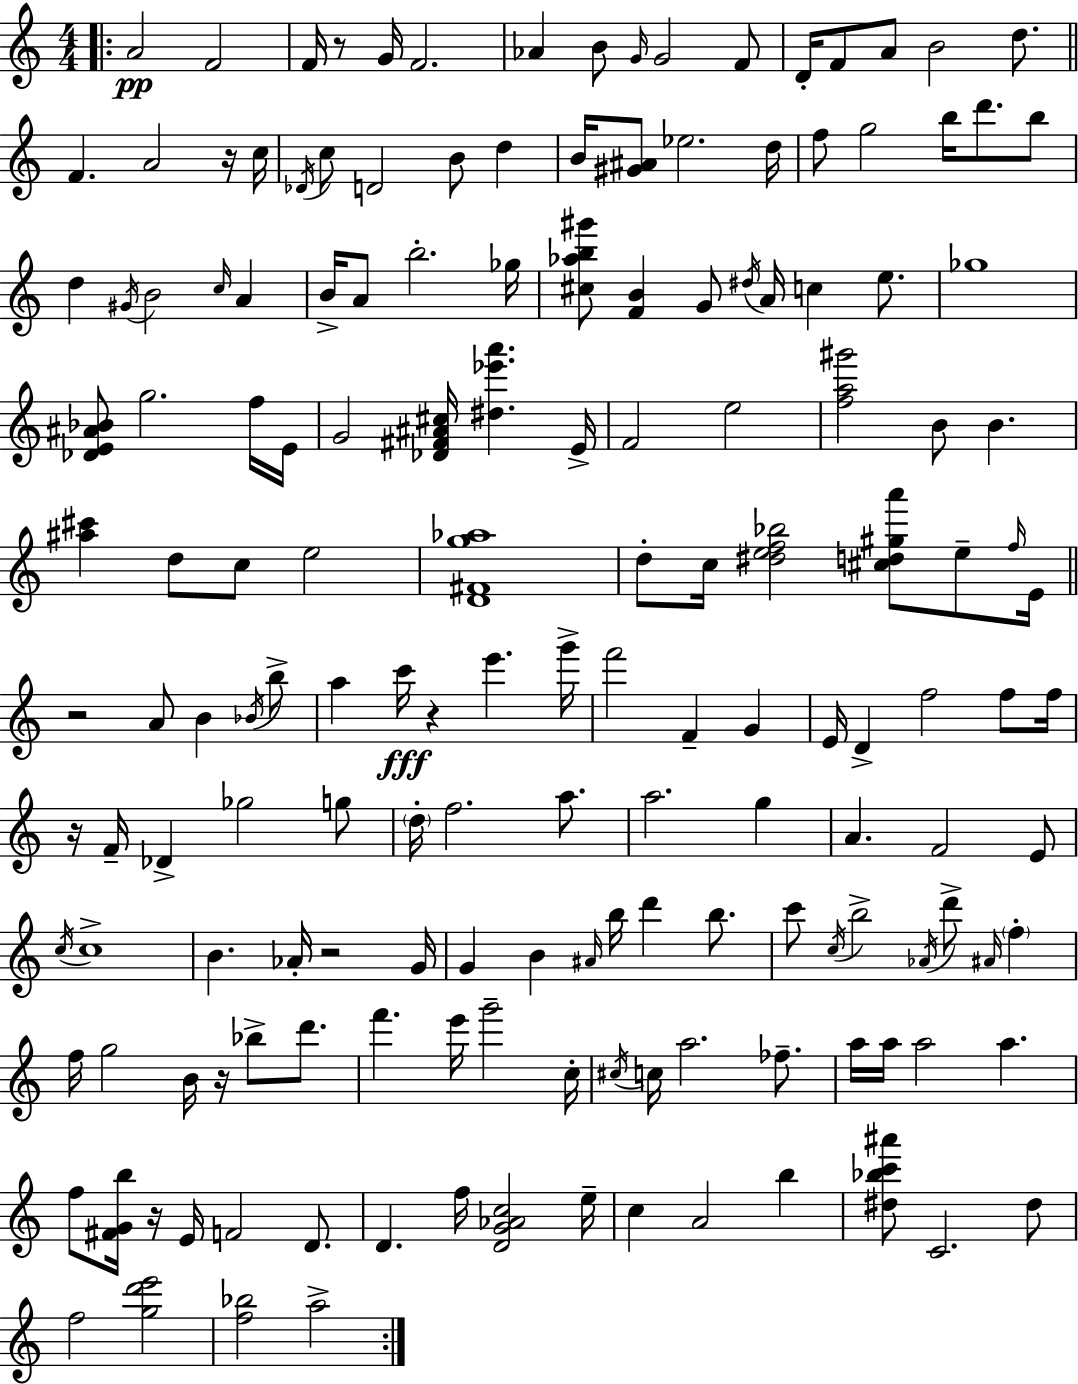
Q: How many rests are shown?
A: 8